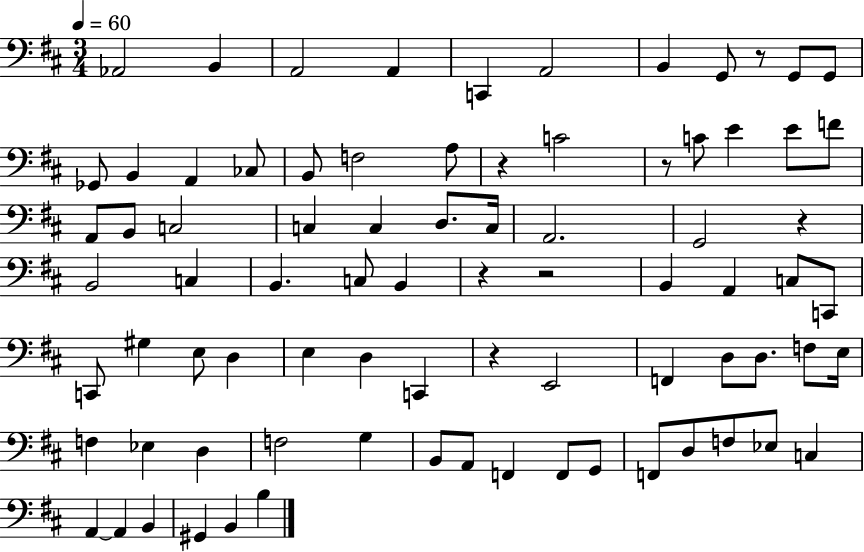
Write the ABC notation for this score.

X:1
T:
M:3/4
L:1/8
Q:1/4=60
K:D clef=bass
_A,,4 B,,2 | A,,4 A,,2 | =C,,2 A,,4 | B,,2 G,, z G,, G,, |
_G,, B,,2 A,,2 _C, | B,, =F,4 A, | z2 =C4 | z =C E2 E =F |
A,, B,, =C,4 | =C,2 =C,2 D,3/2 =C,/2 | A,,6 | G,,4 z2 |
B,,4 =C,2 | B,,3 =C, B,,2 | z2 z4 | B,,2 A,,2 =C, =C,, |
=C,, ^G,2 E, D,2 | E,2 D,2 =C,,2 | z2 E,,4 | =F,,2 D, D,3/2 =F, E,/2 |
=F,2 _E,2 D,2 | =F,4 G,2 | B,, A,, =F,,2 =F,, G,, | =F,, D, =F, _E, =C,2 |
A,,2- A,,2 B,,2 | ^G,,2 B,,2 B,2 |]